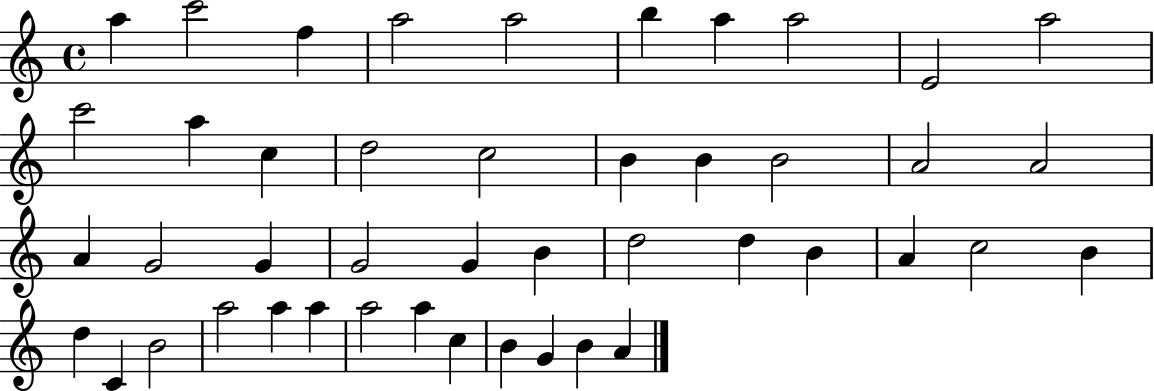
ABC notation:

X:1
T:
M:C
L:1/8
K:C
a2 c'4 f2 | a4 a4 | b2 a2 a4 | E4 a4 |
c'4 a2 c2 | d4 c4 | B2 B2 B4 | A4 A4 |
A2 G4 G2 | G4 G2 B2 | d4 d2 B2 | A2 c4 B2 |
d2 C2 B4 | a4 a2 a2 | a4 a2 c2 | B2 G2 B2 A2 |]